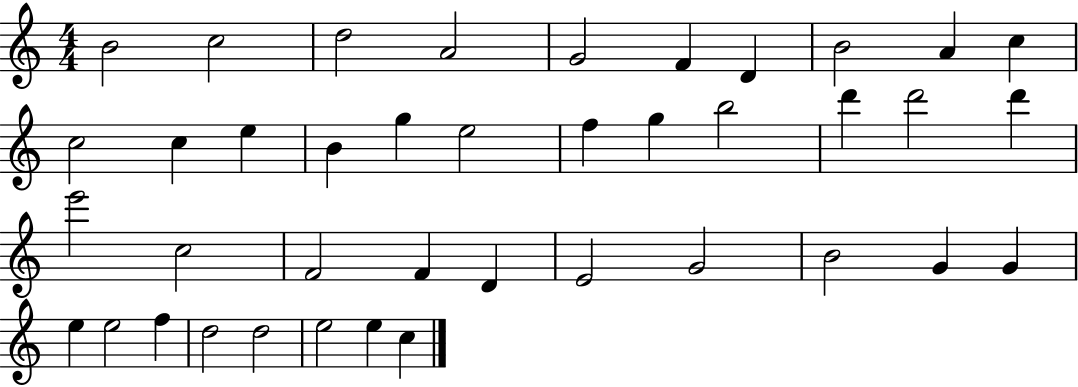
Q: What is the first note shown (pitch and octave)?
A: B4